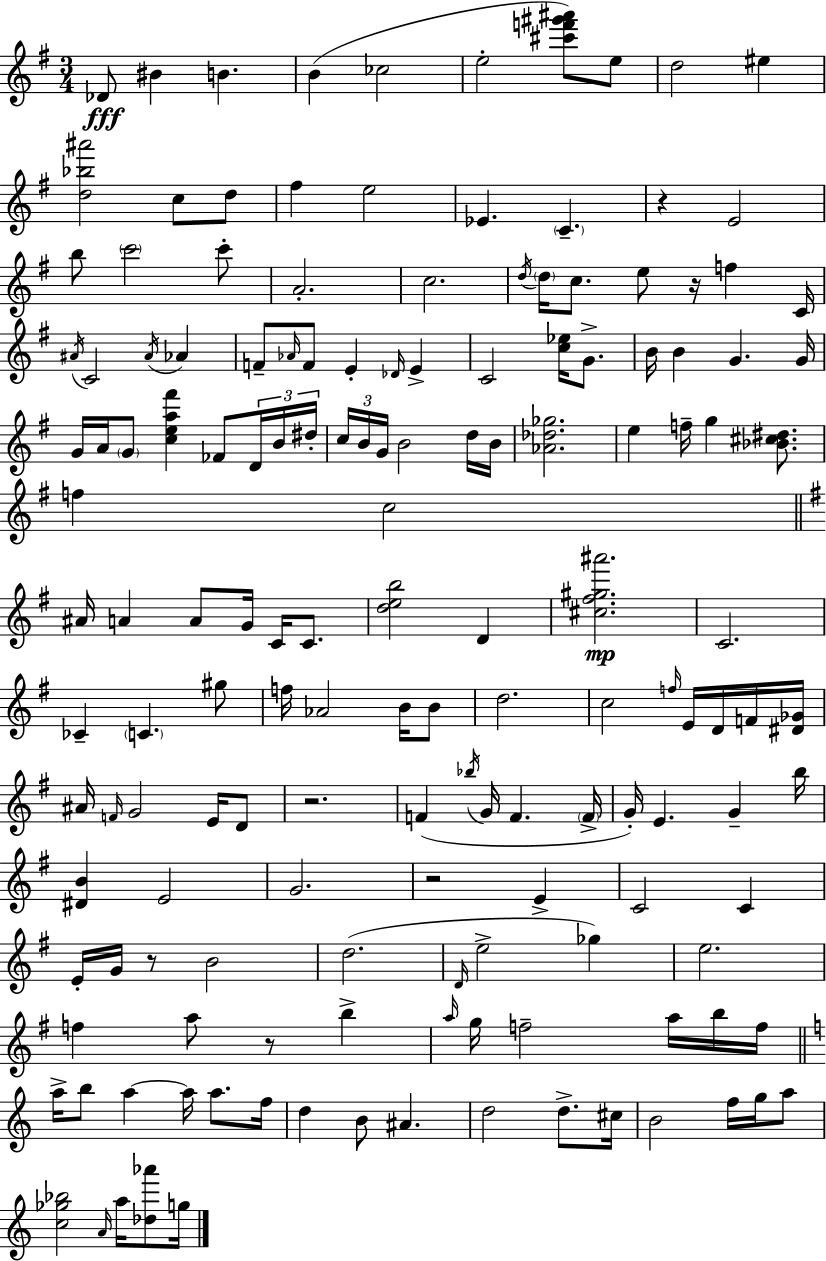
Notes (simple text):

Db4/e B#4/q B4/q. B4/q Cb5/h E5/h [C#6,F6,G#6,A#6]/e E5/e D5/h E#5/q [D5,Bb5,A#6]/h C5/e D5/e F#5/q E5/h Eb4/q. C4/q. R/q E4/h B5/e C6/h C6/e A4/h. C5/h. {D5/s} D5/s C5/e. E5/e R/s F5/q C4/s {A#4/s} C4/h {A#4/s} Ab4/q F4/e {Ab4/s} F4/e E4/q {Db4/s} E4/q C4/h [C5,Eb5]/s G4/e. B4/s B4/q G4/q. G4/s G4/s A4/s G4/e [C5,E5,A5,F#6]/q Fb4/e 3(D4/s B4/s D#5/s) 3(C5/s B4/s G4/s) B4/h D5/s B4/s [Ab4,Db5,Gb5]/h. E5/q F5/s G5/q [Bb4,C#5,D#5]/e. F5/q C5/h A#4/s A4/q A4/e G4/s C4/s C4/e. [D5,E5,B5]/h D4/q [C#5,F#5,G#5,A#6]/h. C4/h. Cb4/q C4/q. G#5/e F5/s Ab4/h B4/s B4/e D5/h. C5/h {F5/s} E4/s D4/s F4/s [D#4,Gb4]/s A#4/s {F4/s} G4/h E4/s D4/e R/h. F4/q {Bb5/s} G4/s F4/q. F4/s G4/s E4/q. G4/q B5/s [D#4,B4]/q E4/h G4/h. R/h E4/q C4/h C4/q E4/s G4/s R/e B4/h D5/h. {D4/s} E5/h Gb5/q E5/h. F5/q A5/e R/e B5/q {A5/s} G5/s F5/h A5/s B5/s F5/s A5/s B5/e A5/q A5/s A5/e. F5/s D5/q B4/e A#4/q. D5/h D5/e. C#5/s B4/h F5/s G5/s A5/e [C5,Gb5,Bb5]/h {A4/s} A5/s [Db5,Ab6]/e G5/s